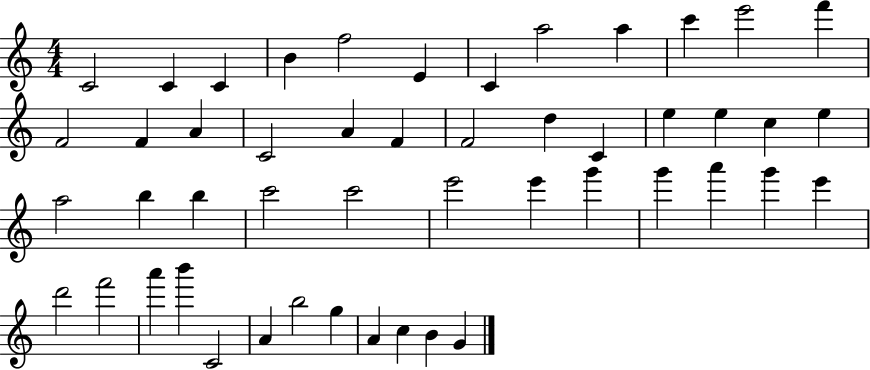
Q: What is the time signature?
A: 4/4